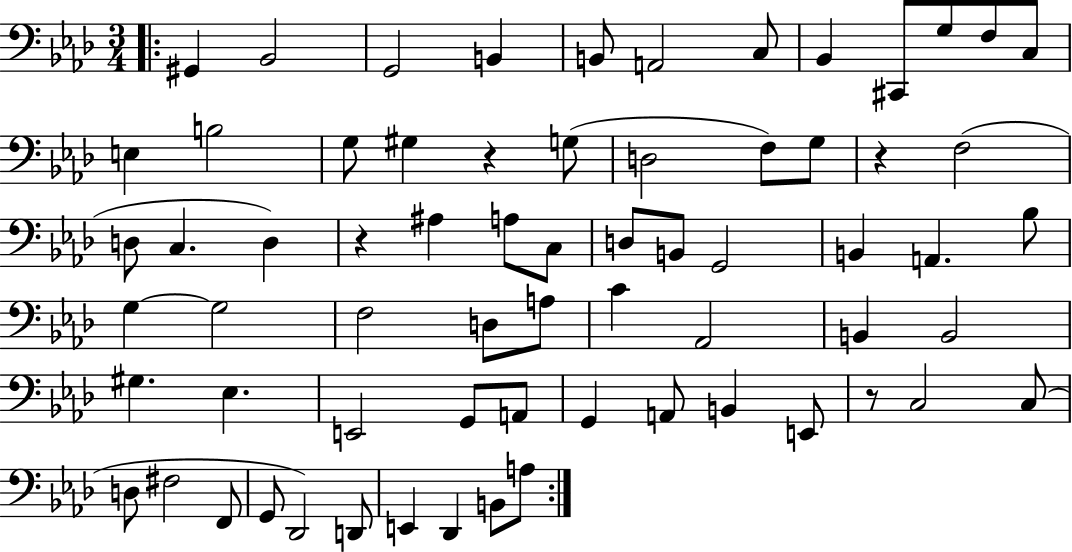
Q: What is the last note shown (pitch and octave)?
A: A3